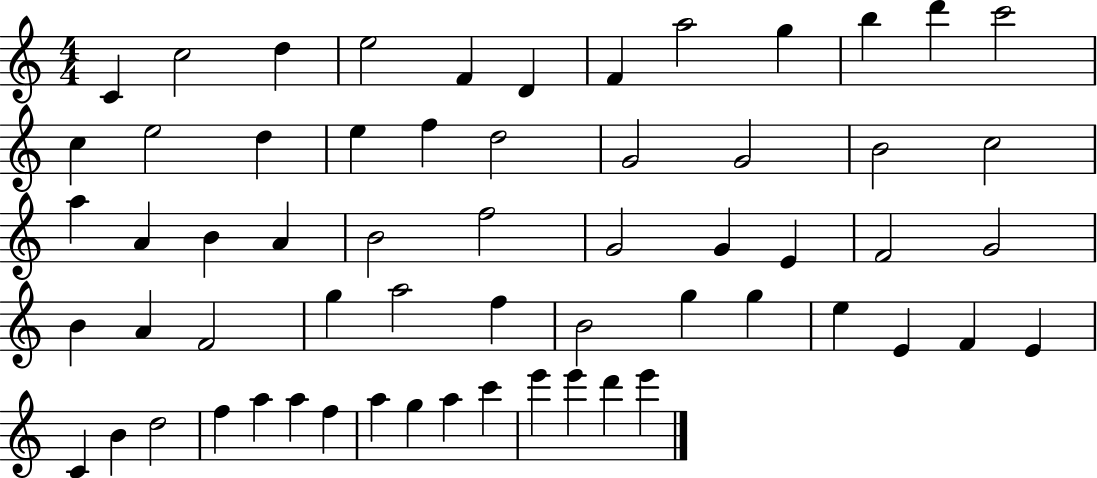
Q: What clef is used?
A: treble